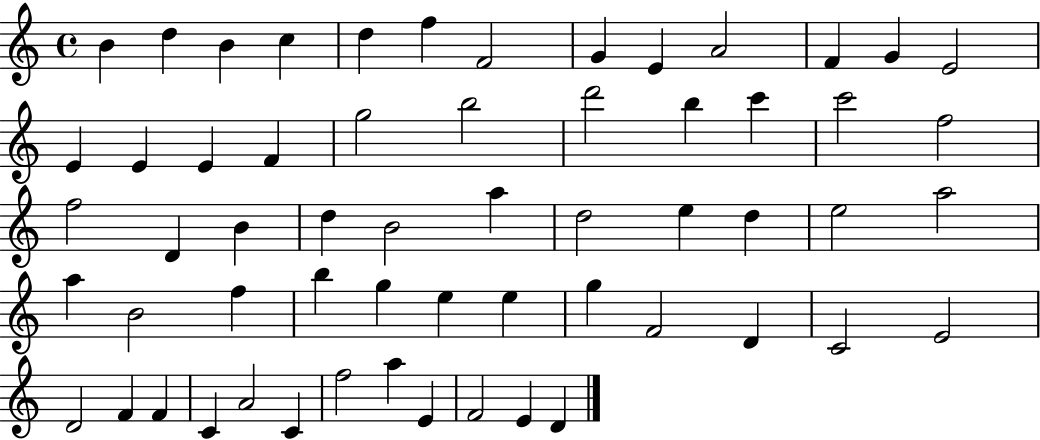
B4/q D5/q B4/q C5/q D5/q F5/q F4/h G4/q E4/q A4/h F4/q G4/q E4/h E4/q E4/q E4/q F4/q G5/h B5/h D6/h B5/q C6/q C6/h F5/h F5/h D4/q B4/q D5/q B4/h A5/q D5/h E5/q D5/q E5/h A5/h A5/q B4/h F5/q B5/q G5/q E5/q E5/q G5/q F4/h D4/q C4/h E4/h D4/h F4/q F4/q C4/q A4/h C4/q F5/h A5/q E4/q F4/h E4/q D4/q